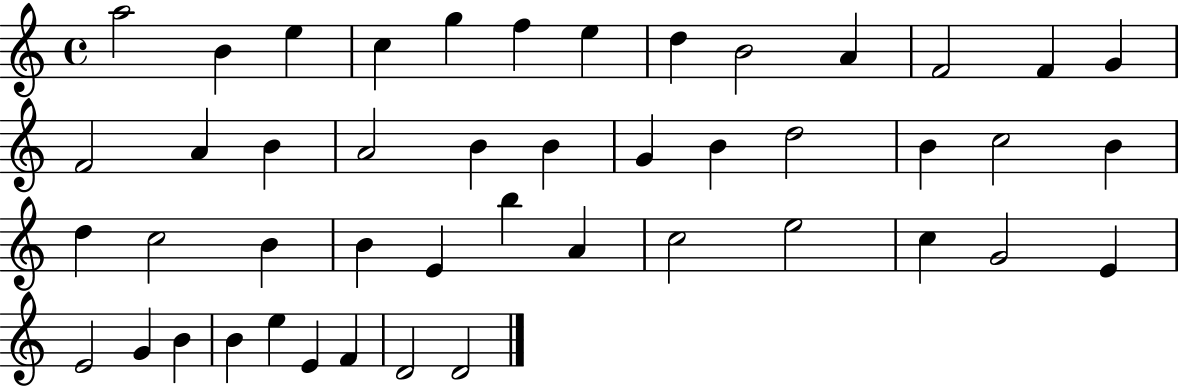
X:1
T:
M:C
L:1/8
K:C
a4 B2 e2 | c2 g2 f2 e2 | d2 B4 A2 | F4 F2 G2 |
F4 A2 B2 | A4 B2 B2 | G2 B2 d4 | B2 c4 B2 |
d2 c4 B2 | B2 E2 b2 A2 | c4 e4 | c2 G4 E2 |
E4 G2 B2 | B2 e2 E2 F2 | D4 D4 |]